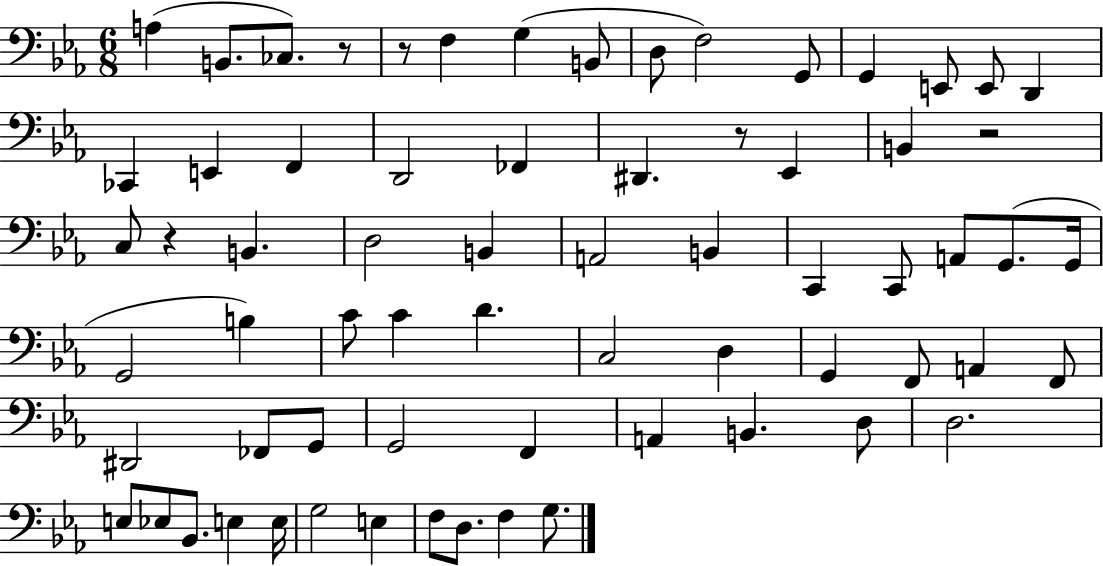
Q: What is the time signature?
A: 6/8